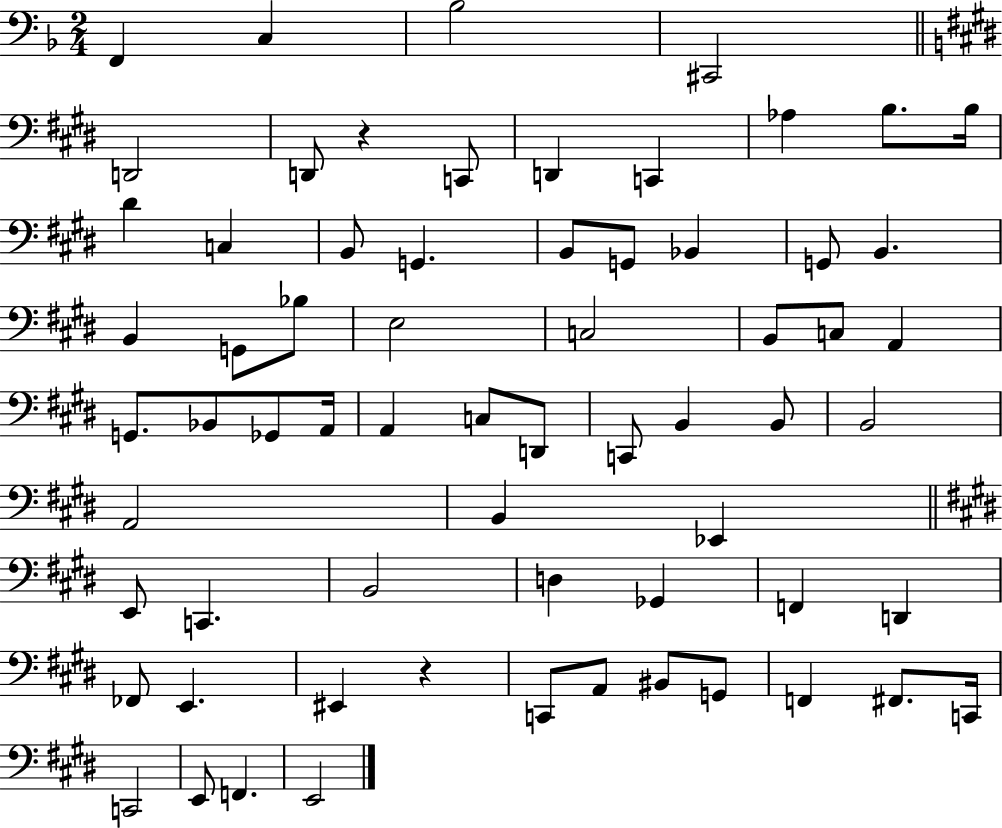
F2/q C3/q Bb3/h C#2/h D2/h D2/e R/q C2/e D2/q C2/q Ab3/q B3/e. B3/s D#4/q C3/q B2/e G2/q. B2/e G2/e Bb2/q G2/e B2/q. B2/q G2/e Bb3/e E3/h C3/h B2/e C3/e A2/q G2/e. Bb2/e Gb2/e A2/s A2/q C3/e D2/e C2/e B2/q B2/e B2/h A2/h B2/q Eb2/q E2/e C2/q. B2/h D3/q Gb2/q F2/q D2/q Fb2/e E2/q. E#2/q R/q C2/e A2/e B#2/e G2/e F2/q F#2/e. C2/s C2/h E2/e F2/q. E2/h